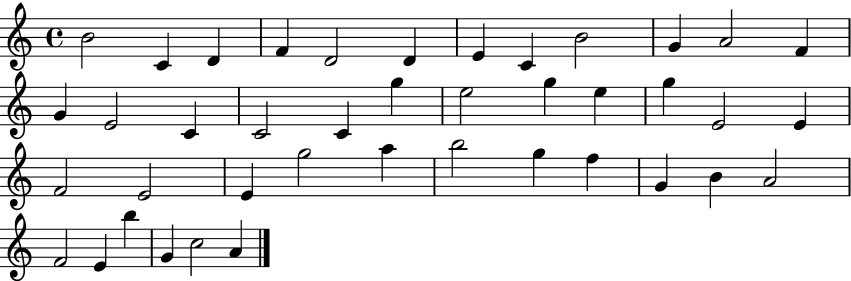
{
  \clef treble
  \time 4/4
  \defaultTimeSignature
  \key c \major
  b'2 c'4 d'4 | f'4 d'2 d'4 | e'4 c'4 b'2 | g'4 a'2 f'4 | \break g'4 e'2 c'4 | c'2 c'4 g''4 | e''2 g''4 e''4 | g''4 e'2 e'4 | \break f'2 e'2 | e'4 g''2 a''4 | b''2 g''4 f''4 | g'4 b'4 a'2 | \break f'2 e'4 b''4 | g'4 c''2 a'4 | \bar "|."
}